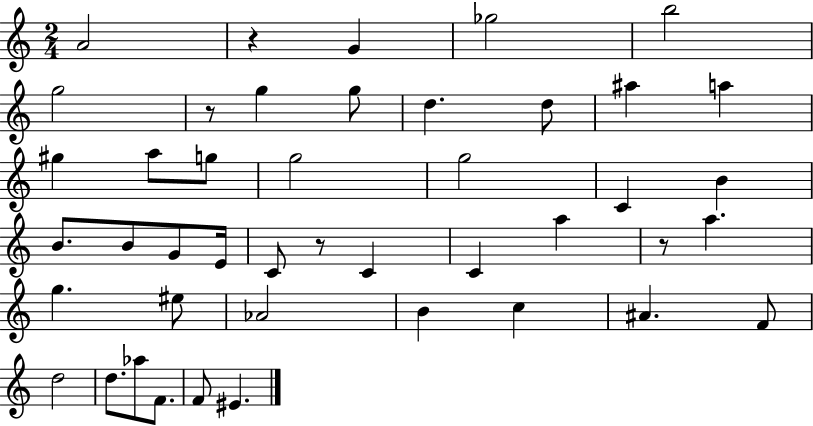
{
  \clef treble
  \numericTimeSignature
  \time 2/4
  \key c \major
  a'2 | r4 g'4 | ges''2 | b''2 | \break g''2 | r8 g''4 g''8 | d''4. d''8 | ais''4 a''4 | \break gis''4 a''8 g''8 | g''2 | g''2 | c'4 b'4 | \break b'8. b'8 g'8 e'16 | c'8 r8 c'4 | c'4 a''4 | r8 a''4. | \break g''4. eis''8 | aes'2 | b'4 c''4 | ais'4. f'8 | \break d''2 | d''8. aes''8 f'8. | f'8 eis'4. | \bar "|."
}